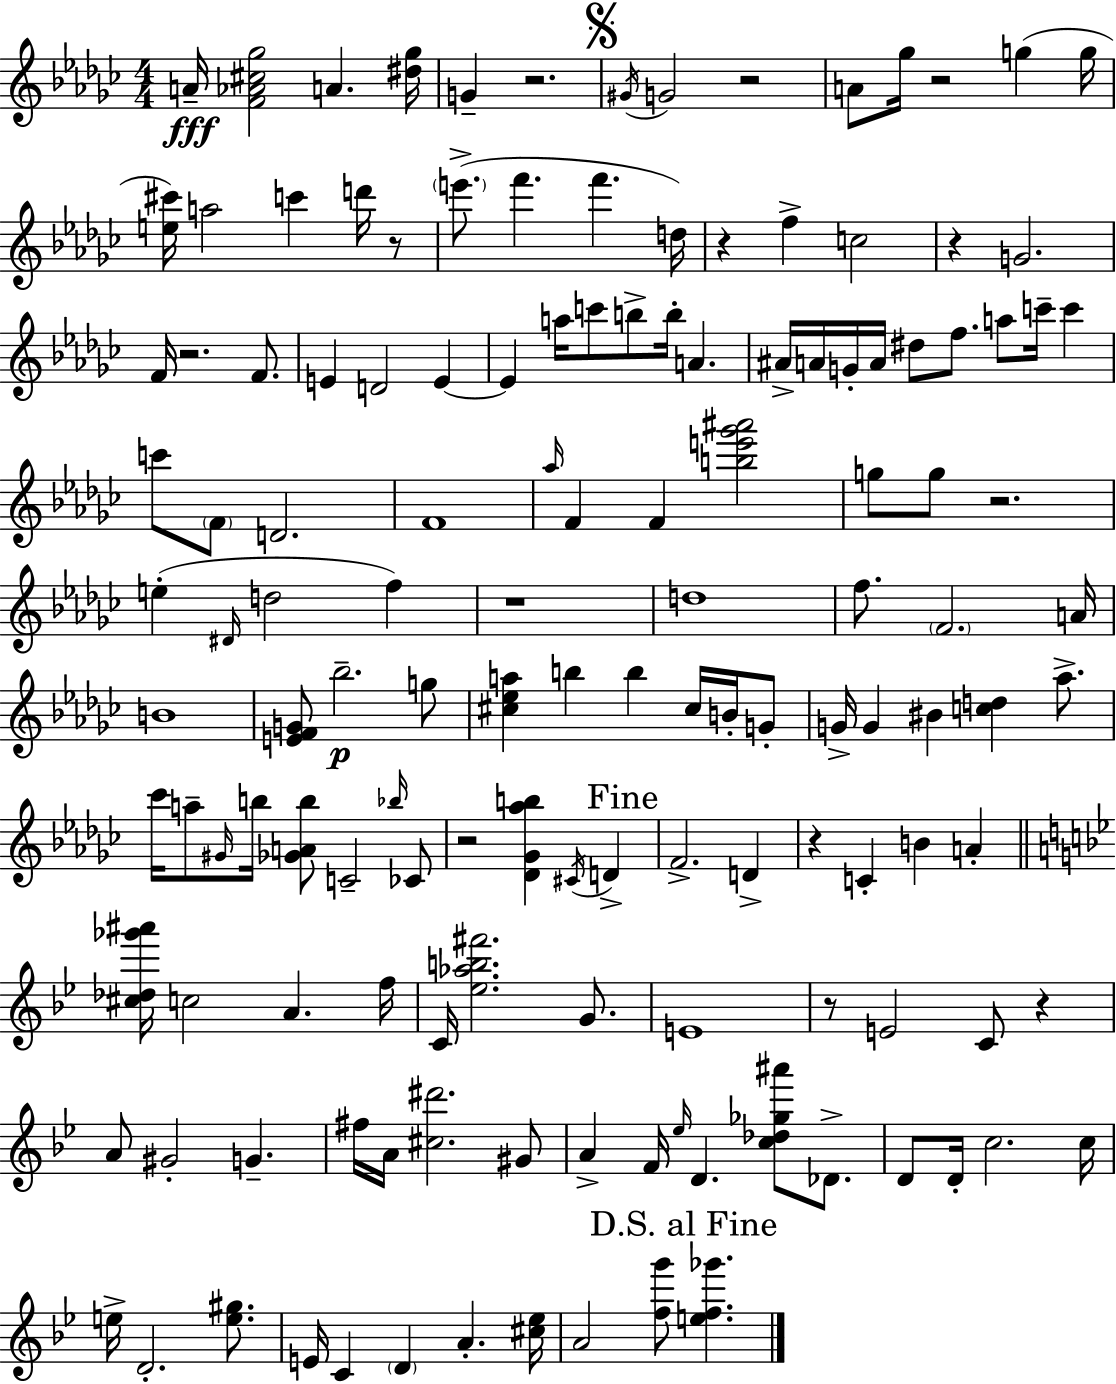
{
  \clef treble
  \numericTimeSignature
  \time 4/4
  \key ees \minor
  a'16--\fff <f' aes' cis'' ges''>2 a'4. <dis'' ges''>16 | g'4-- r2. | \mark \markup { \musicglyph "scripts.segno" } \acciaccatura { gis'16 } g'2 r2 | a'8 ges''16 r2 g''4( g''16 | \break <e'' cis'''>16) a''2 c'''4 d'''16 r8 | \parenthesize e'''8.->( f'''4. f'''4. d''16) | r4 f''4-> c''2 | r4 g'2. | \break f'16 r2. f'8. | e'4 d'2 e'4~ | e'4 a''16 c'''8 b''8-> b''16-. a'4. | ais'16-> a'16 g'16-. a'16 dis''8 f''8. a''8 c'''16-- c'''4 | \break c'''8 \parenthesize f'8 d'2. | f'1 | \grace { aes''16 } f'4 f'4 <b'' e''' ges''' ais'''>2 | g''8 g''8 r2. | \break e''4-.( \grace { dis'16 } d''2 f''4) | r1 | d''1 | f''8. \parenthesize f'2. a'16 | \break b'1 | <e' f' g'>8 bes''2.--\p g''8 | <cis'' ees'' a''>4 b''4 b''4 cis''16 b'16-. g'8-. | g'16-> g'4 bis'4 <c'' d''>4 aes''8.-> | \break ces'''16 a''8-- \grace { gis'16 } b''16 <ges' a' b''>8 c'2-- \grace { bes''16 } ces'8 | r2 <des' ges' aes'' b''>4 \acciaccatura { cis'16 } d'4-> | \once \override Score.RehearsalMark.break-visibility = #begin-of-line-invisible \once \override Score.RehearsalMark.self-alignment-X = #RIGHT \mark "Fine" f'2.-> d'4-> | r4 c'4-. b'4 a'4-. | \break \bar "||" \break \key bes \major <cis'' des'' ges''' ais'''>16 c''2 a'4. f''16 | c'16 <ees'' aes'' b'' fis'''>2. g'8. | e'1 | r8 e'2 c'8 r4 | \break a'8 gis'2-. g'4.-- | fis''16 a'16 <cis'' dis'''>2. gis'8 | a'4-> f'16 \grace { ees''16 } d'4. <c'' des'' ges'' ais'''>8 des'8.-> | d'8 d'16-. c''2. c''16 | \break e''16-> d'2.-. <e'' gis''>8. | e'16 c'4 \parenthesize d'4 a'4.-. <cis'' ees''>16 | a'2 <f'' g'''>8 <e'' f'' ges'''>4. | \once \override Score.RehearsalMark.break-visibility = #begin-of-line-invisible \once \override Score.RehearsalMark.self-alignment-X = #RIGHT \mark "D.S. al Fine" \bar "|."
}